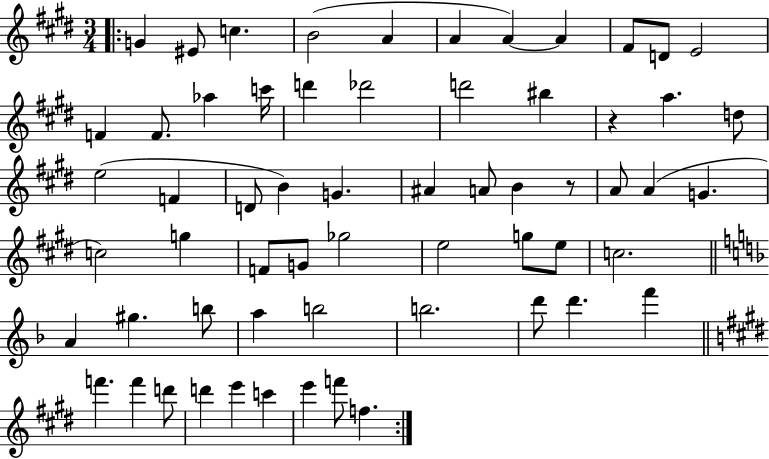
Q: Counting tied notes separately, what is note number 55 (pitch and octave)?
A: E6